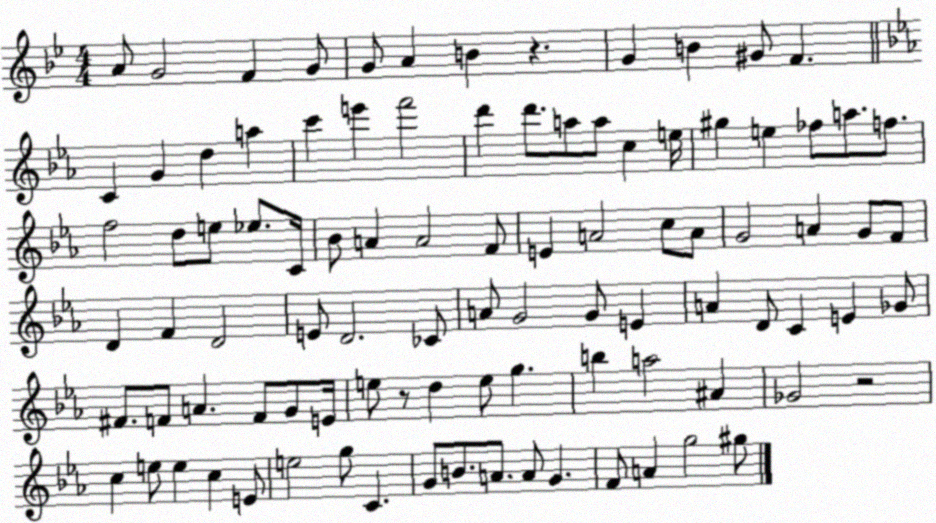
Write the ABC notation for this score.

X:1
T:
M:4/4
L:1/8
K:Bb
A G4 F2 G | G A2 =B2 z3 | G2 =B2 ^G F3 ||
K:Eb
C2 G2 d2 =a2 | c'2 =e'2 f'4 | d'2 d'3/2 =a =a c2 =e/2 | ^g2 =e2 _f =a3/2 =f3/2 |
f4 d =e _e3/2 C/2 | B =A2 =A4 F | =E2 =A4 c =A | G4 =A2 G F |
D2 F2 D4 | =E D6 _C | =A G4 G =E2 | =A2 D C2 =E2 _G |
^F3/2 =F =A3 =F G =E/2 | =e z d2 =e g3 | =b2 =a4 ^A2 | _G4 z4 |
c2 =e =e2 c2 =E | =e4 g C3 | G =B3/2 =A3/2 =A G3 | F =A2 g4 ^g |]